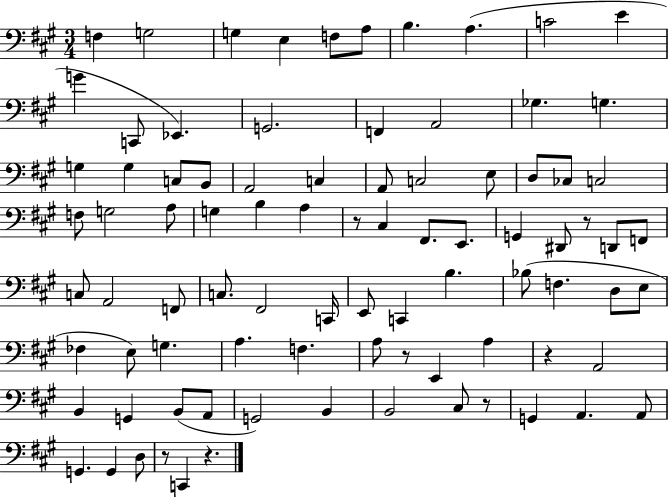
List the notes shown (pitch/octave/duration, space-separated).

F3/q G3/h G3/q E3/q F3/e A3/e B3/q. A3/q. C4/h E4/q G4/q C2/e Eb2/q. G2/h. F2/q A2/h Gb3/q. G3/q. G3/q G3/q C3/e B2/e A2/h C3/q A2/e C3/h E3/e D3/e Cb3/e C3/h F3/e G3/h A3/e G3/q B3/q A3/q R/e C#3/q F#2/e. E2/e. G2/q D#2/e R/e D2/e F2/e C3/e A2/h F2/e C3/e. F#2/h C2/s E2/e C2/q B3/q. Bb3/e F3/q. D3/e E3/e Fb3/q E3/e G3/q. A3/q. F3/q. A3/e R/e E2/q A3/q R/q A2/h B2/q G2/q B2/e A2/e G2/h B2/q B2/h C#3/e R/e G2/q A2/q. A2/e G2/q. G2/q D3/e R/e C2/q R/q.